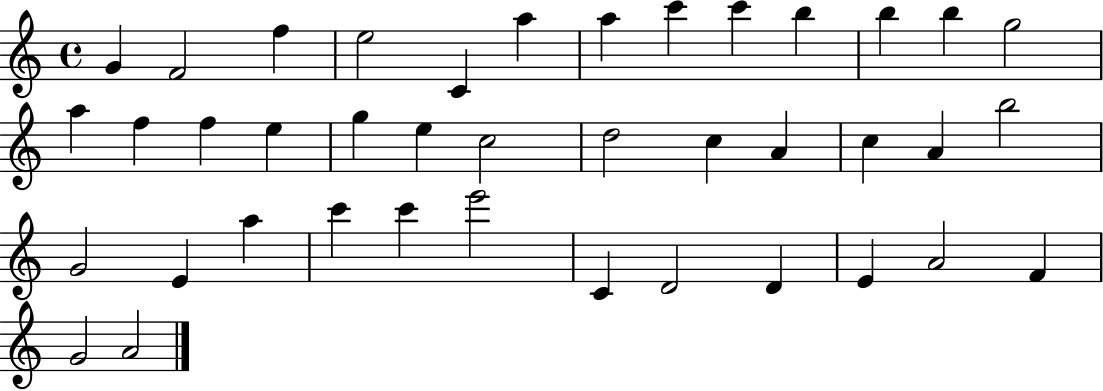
{
  \clef treble
  \time 4/4
  \defaultTimeSignature
  \key c \major
  g'4 f'2 f''4 | e''2 c'4 a''4 | a''4 c'''4 c'''4 b''4 | b''4 b''4 g''2 | \break a''4 f''4 f''4 e''4 | g''4 e''4 c''2 | d''2 c''4 a'4 | c''4 a'4 b''2 | \break g'2 e'4 a''4 | c'''4 c'''4 e'''2 | c'4 d'2 d'4 | e'4 a'2 f'4 | \break g'2 a'2 | \bar "|."
}